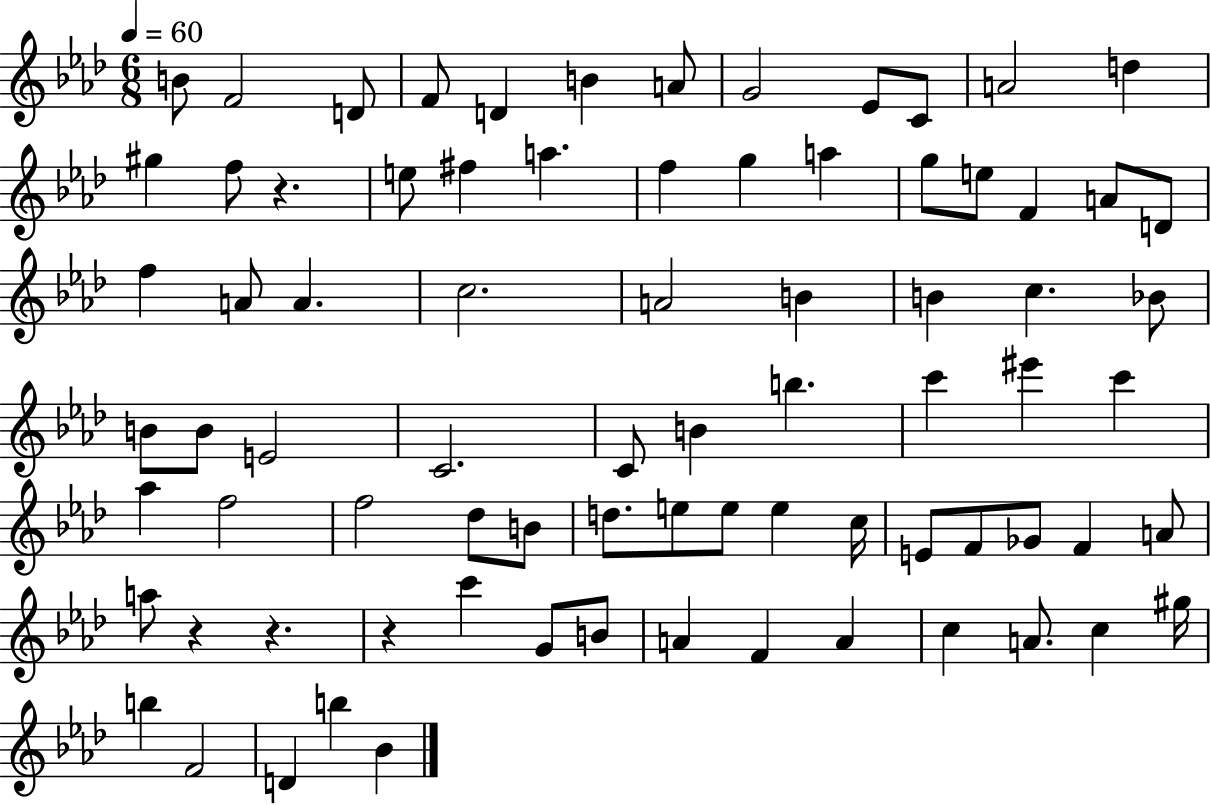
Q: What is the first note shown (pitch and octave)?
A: B4